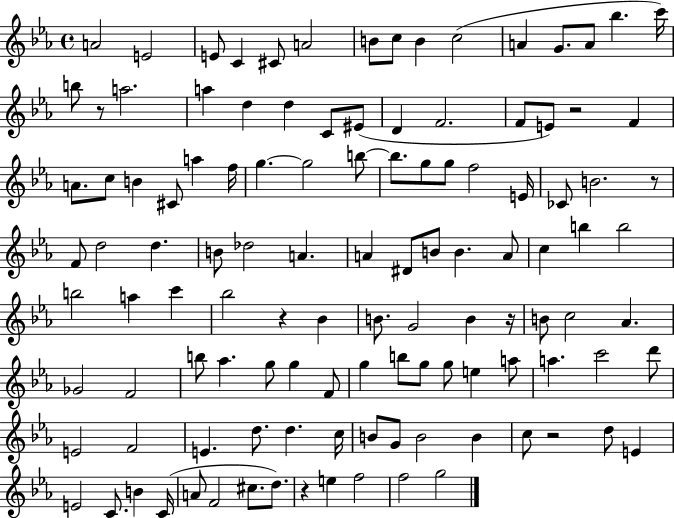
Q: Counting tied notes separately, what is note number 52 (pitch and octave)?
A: B4